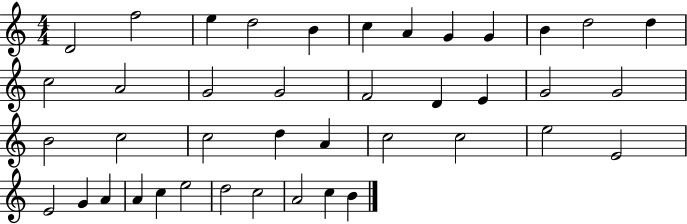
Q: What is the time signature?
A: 4/4